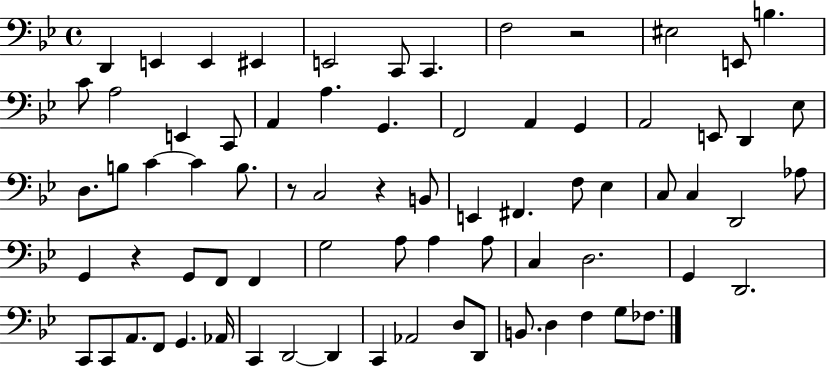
{
  \clef bass
  \time 4/4
  \defaultTimeSignature
  \key bes \major
  d,4 e,4 e,4 eis,4 | e,2 c,8 c,4. | f2 r2 | eis2 e,8 b4. | \break c'8 a2 e,4 c,8 | a,4 a4. g,4. | f,2 a,4 g,4 | a,2 e,8 d,4 ees8 | \break d8. b8 c'4~ c'4 b8. | r8 c2 r4 b,8 | e,4 fis,4. f8 ees4 | c8 c4 d,2 aes8 | \break g,4 r4 g,8 f,8 f,4 | g2 a8 a4 a8 | c4 d2. | g,4 d,2. | \break c,8 c,8 a,8. f,8 g,4. aes,16 | c,4 d,2~ d,4 | c,4 aes,2 d8 d,8 | b,8. d4 f4 g8 fes8. | \break \bar "|."
}